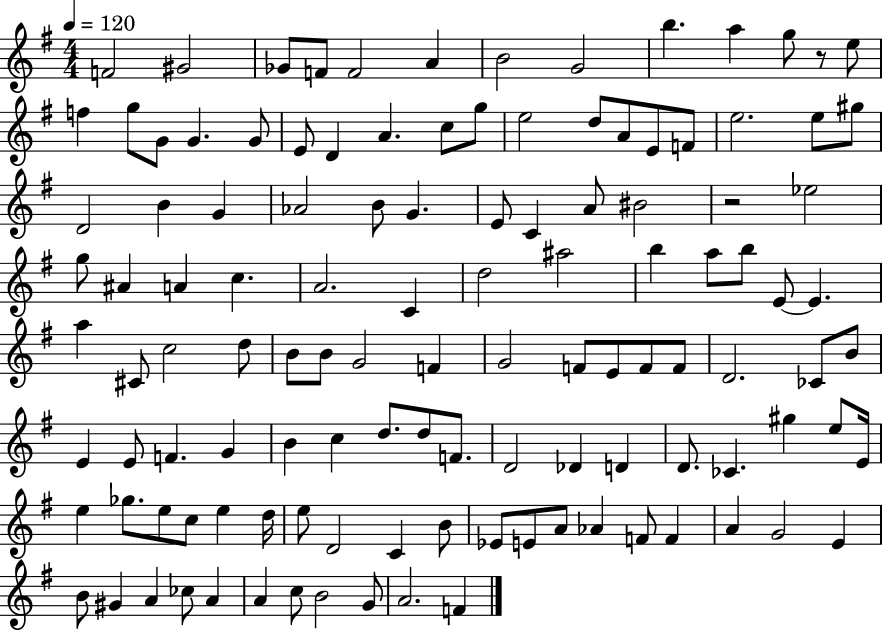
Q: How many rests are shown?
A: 2